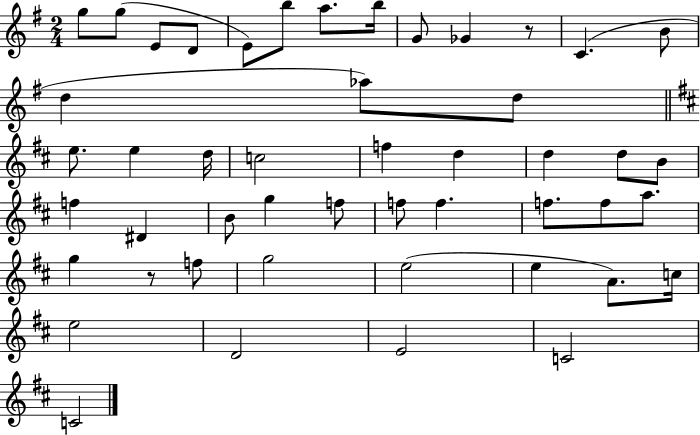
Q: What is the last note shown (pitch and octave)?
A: C4